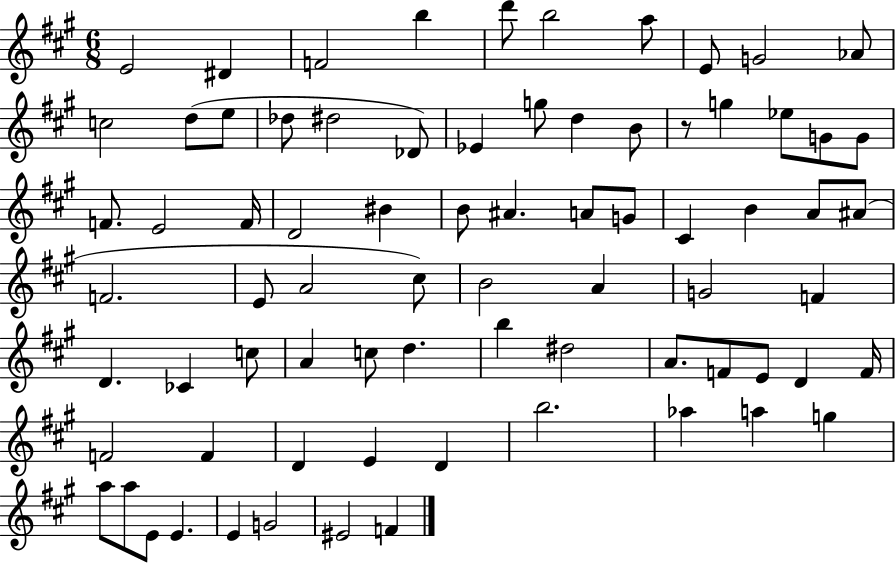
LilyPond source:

{
  \clef treble
  \numericTimeSignature
  \time 6/8
  \key a \major
  e'2 dis'4 | f'2 b''4 | d'''8 b''2 a''8 | e'8 g'2 aes'8 | \break c''2 d''8( e''8 | des''8 dis''2 des'8) | ees'4 g''8 d''4 b'8 | r8 g''4 ees''8 g'8 g'8 | \break f'8. e'2 f'16 | d'2 bis'4 | b'8 ais'4. a'8 g'8 | cis'4 b'4 a'8 ais'8( | \break f'2. | e'8 a'2 cis''8) | b'2 a'4 | g'2 f'4 | \break d'4. ces'4 c''8 | a'4 c''8 d''4. | b''4 dis''2 | a'8. f'8 e'8 d'4 f'16 | \break f'2 f'4 | d'4 e'4 d'4 | b''2. | aes''4 a''4 g''4 | \break a''8 a''8 e'8 e'4. | e'4 g'2 | eis'2 f'4 | \bar "|."
}